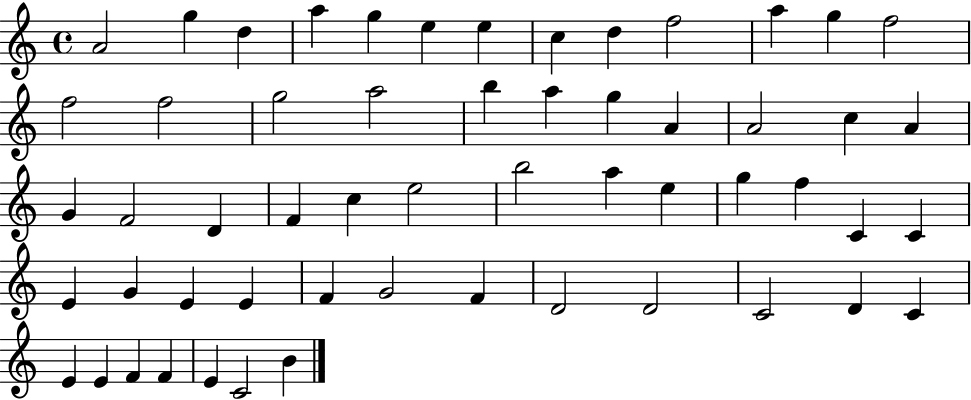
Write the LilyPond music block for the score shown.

{
  \clef treble
  \time 4/4
  \defaultTimeSignature
  \key c \major
  a'2 g''4 d''4 | a''4 g''4 e''4 e''4 | c''4 d''4 f''2 | a''4 g''4 f''2 | \break f''2 f''2 | g''2 a''2 | b''4 a''4 g''4 a'4 | a'2 c''4 a'4 | \break g'4 f'2 d'4 | f'4 c''4 e''2 | b''2 a''4 e''4 | g''4 f''4 c'4 c'4 | \break e'4 g'4 e'4 e'4 | f'4 g'2 f'4 | d'2 d'2 | c'2 d'4 c'4 | \break e'4 e'4 f'4 f'4 | e'4 c'2 b'4 | \bar "|."
}